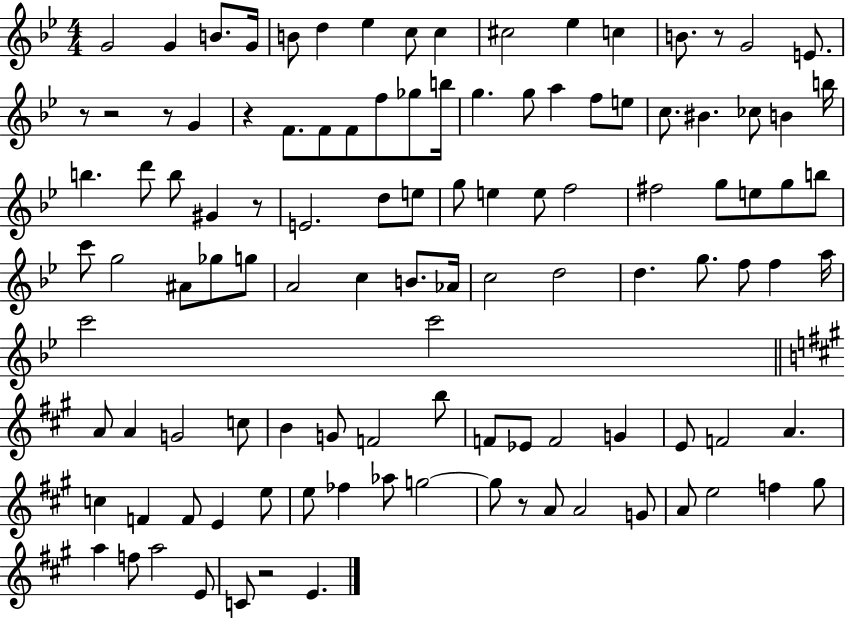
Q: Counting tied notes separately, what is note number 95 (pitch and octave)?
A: A4